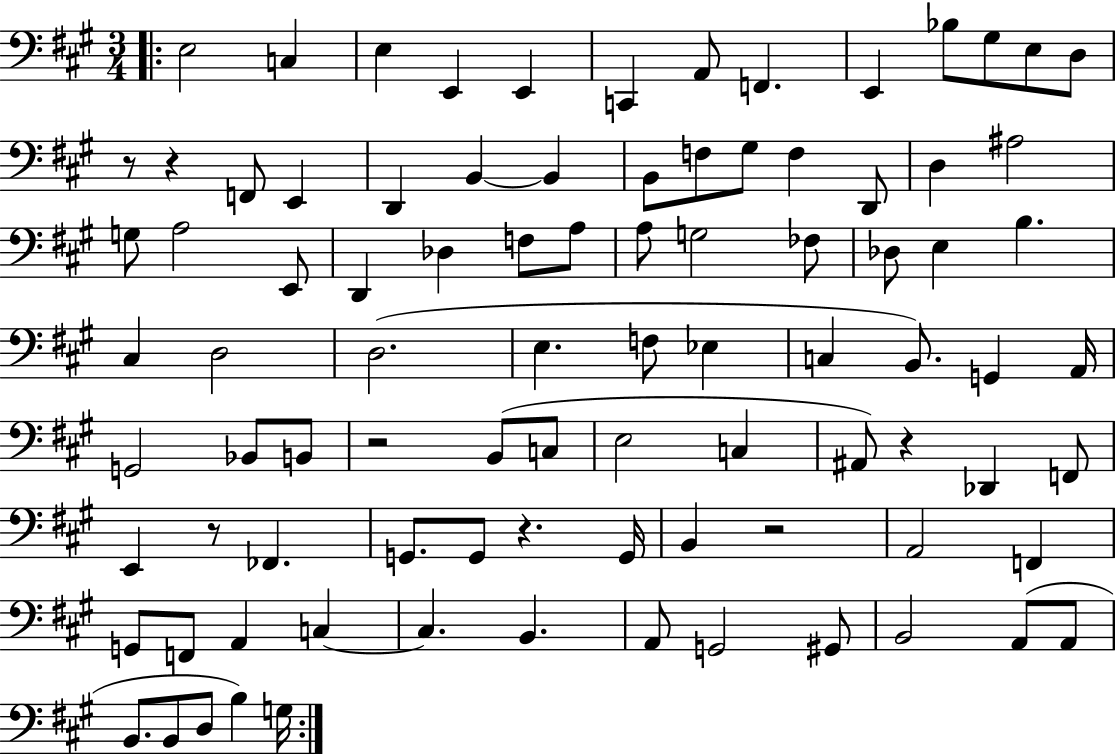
X:1
T:
M:3/4
L:1/8
K:A clef=bass
|: E,4 =C,2 | E,2 E,,2 E,,2 | =C,,2 A,, =F,,3 | E,,2 _B, G, E, D, |
z z2 =F,, E,,2 | D,,2 B,,2- B,,2 | B,, =F, G, =F,2 D,, | D,2 ^A,4 |
=G, A,4 E,, | D,,2 _D,2 =F, A, | A, =G,4 _F, | _D, E,2 B,3 |
C,2 D,4 | (D,6 | E,3 =F, _E,2 | =C,2 B,,3/2) =G,,2 A,,/2 |
=G,,4 _B,, =B,, | z4 (B,, =C, | E,4 =C,2 | ^A,,) z2 _D,,2 =F,, |
E,,2 z _F,,3 | =G,,3/2 =G,, z3 =G,,/2 | B,,2 z4 | A,,4 =F,,2 |
=G,, =F,, A,,2 =C,2- | =C,3 B,,3 | A,, =G,,4 ^G,, | B,,4 (A,, A,, |
B,,3/2 B,, D, B,2) =G,/2 :|